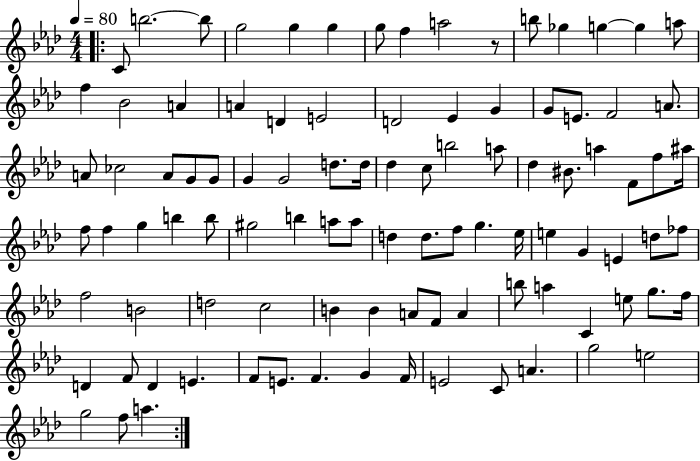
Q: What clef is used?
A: treble